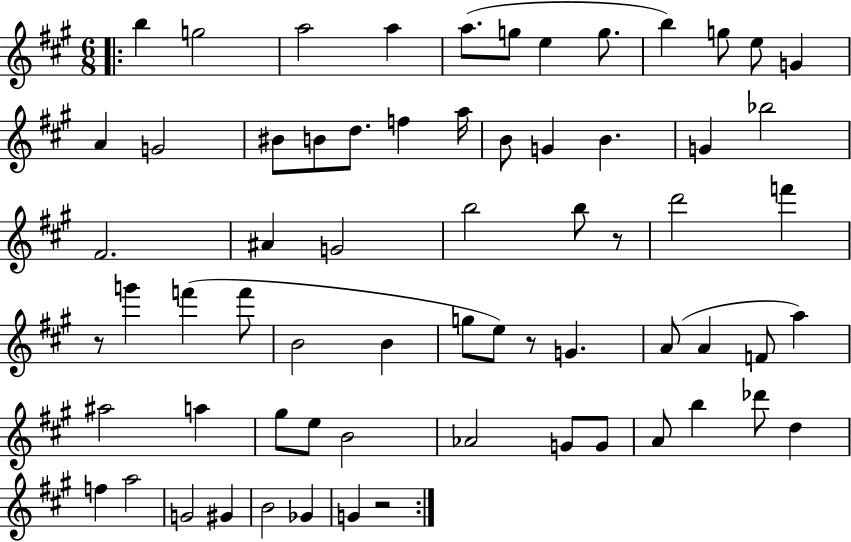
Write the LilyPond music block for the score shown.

{
  \clef treble
  \numericTimeSignature
  \time 6/8
  \key a \major
  \repeat volta 2 { \bar ".|:" b''4 g''2 | a''2 a''4 | a''8.( g''8 e''4 g''8. | b''4) g''8 e''8 g'4 | \break a'4 g'2 | bis'8 b'8 d''8. f''4 a''16 | b'8 g'4 b'4. | g'4 bes''2 | \break fis'2. | ais'4 g'2 | b''2 b''8 r8 | d'''2 f'''4 | \break r8 g'''4 f'''4( f'''8 | b'2 b'4 | g''8 e''8) r8 g'4. | a'8( a'4 f'8 a''4) | \break ais''2 a''4 | gis''8 e''8 b'2 | aes'2 g'8 g'8 | a'8 b''4 des'''8 d''4 | \break f''4 a''2 | g'2 gis'4 | b'2 ges'4 | g'4 r2 | \break }
}